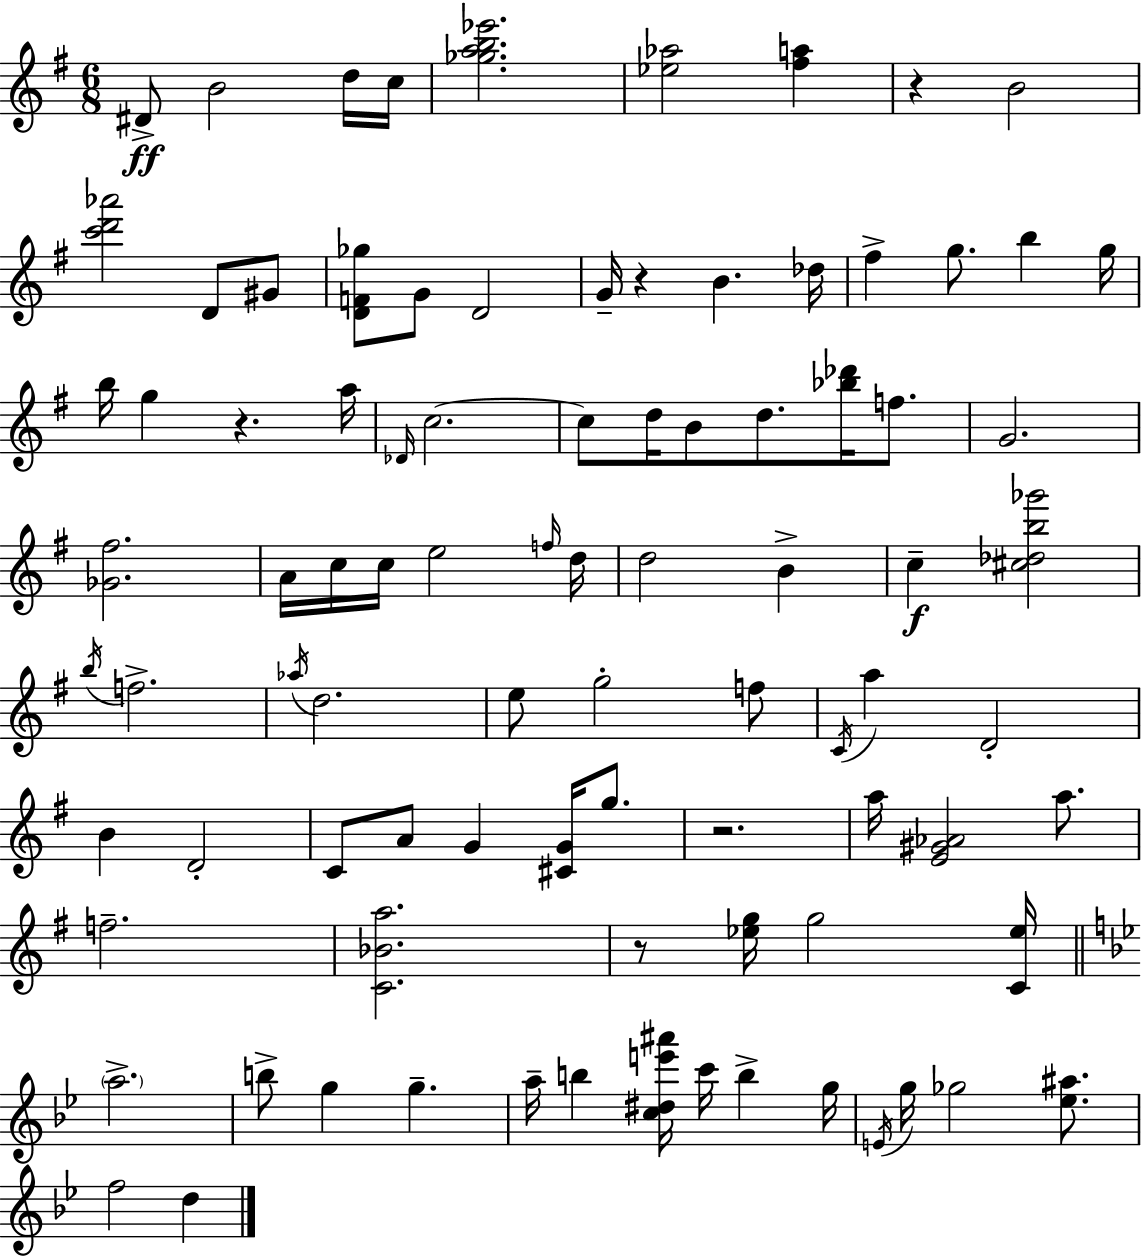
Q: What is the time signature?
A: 6/8